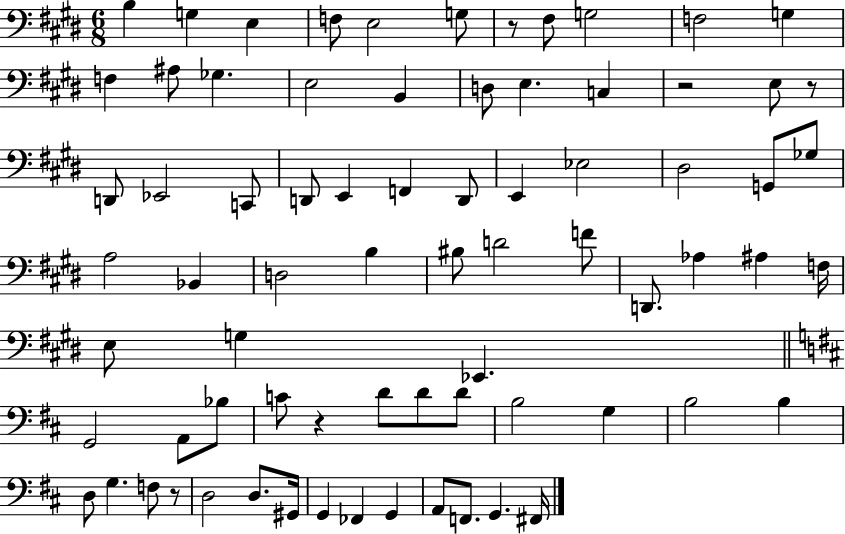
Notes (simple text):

B3/q G3/q E3/q F3/e E3/h G3/e R/e F#3/e G3/h F3/h G3/q F3/q A#3/e Gb3/q. E3/h B2/q D3/e E3/q. C3/q R/h E3/e R/e D2/e Eb2/h C2/e D2/e E2/q F2/q D2/e E2/q Eb3/h D#3/h G2/e Gb3/e A3/h Bb2/q D3/h B3/q B#3/e D4/h F4/e D2/e. Ab3/q A#3/q F3/s E3/e G3/q Eb2/q. G2/h A2/e Bb3/e C4/e R/q D4/e D4/e D4/e B3/h G3/q B3/h B3/q D3/e G3/q. F3/e R/e D3/h D3/e. G#2/s G2/q Fb2/q G2/q A2/e F2/e. G2/q. F#2/s